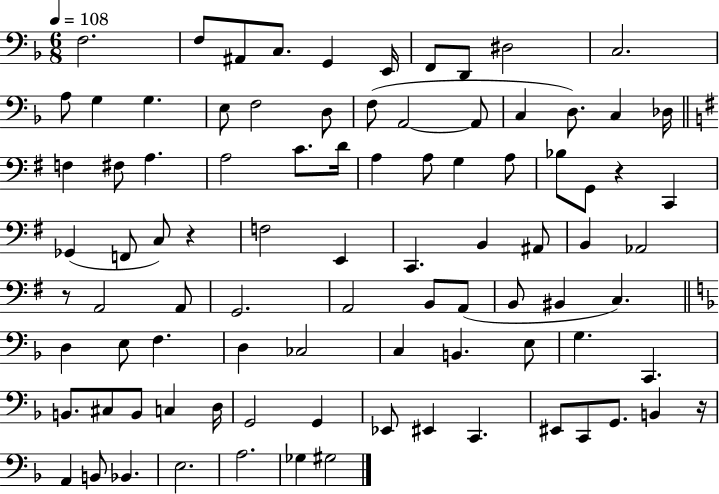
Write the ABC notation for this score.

X:1
T:
M:6/8
L:1/8
Q:1/4=108
K:F clef=bass
F,6 | F, ^A,, C,3/2 G,,2 E,,/2 | F,, D,, ^D,4 | C,6 |
A, G,2 G,3 | E, F,4 D, | (F, A,,4- A,, | C,2 D,3/2) C,2 _D,/2 ||
K:G clef=bass
=F,2 ^F, A,3 | A,4 C3/2 D/2 | A,2 A, G,2 A, | _B, G,, z2 C,,2 |
(_G,,2 =F,, C,) z2 | =F,4 E,,2 | C,,3 B,,2 ^A,, | B,,2 _A,,4 |
z A,,4 A,, | G,,6 | A,,4 B,, (A,, | B,, ^B,,2 C,3) ||
K:F clef=bass
D,2 E, F,3 | D,2 _C,4 | C,2 =B,,3 E, | G,3 C,,3 |
=B,,3/2 ^C, =B,, =C,2 D,/2 | G,,4 G,,2 | _E,, ^E,,2 C,,3 | ^E,, C,, G,,3/2 =B,,2 z/2 |
A,,2 =B,, _B,,3 | E,6 | A,6 | _G,2 ^G,4 |]